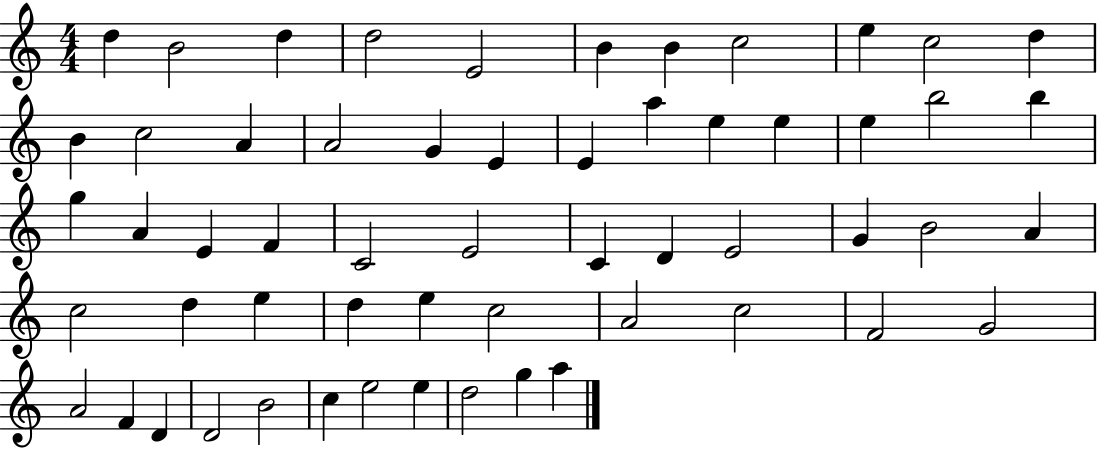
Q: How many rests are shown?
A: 0